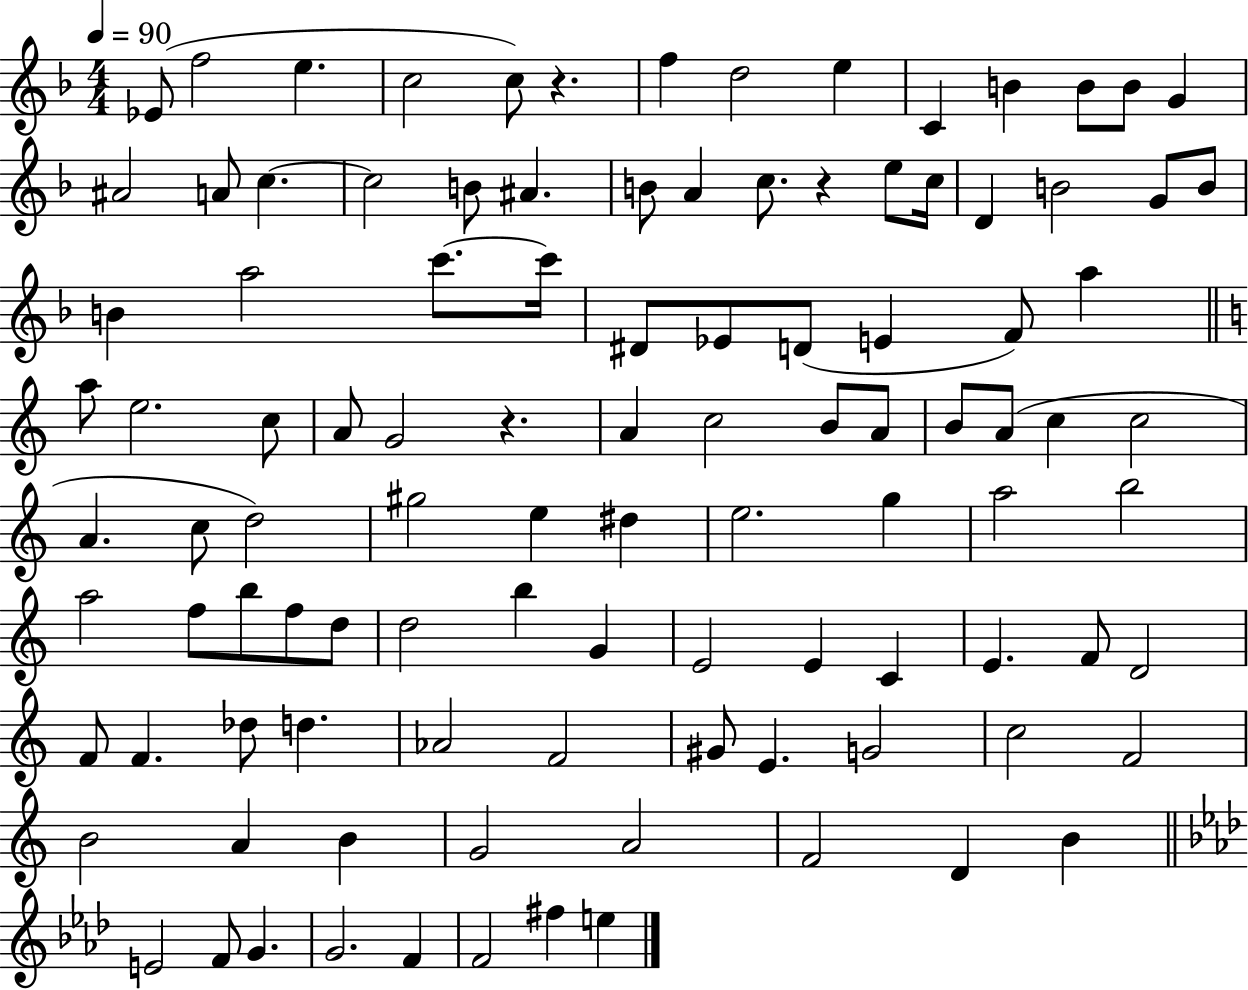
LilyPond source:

{
  \clef treble
  \numericTimeSignature
  \time 4/4
  \key f \major
  \tempo 4 = 90
  ees'8( f''2 e''4. | c''2 c''8) r4. | f''4 d''2 e''4 | c'4 b'4 b'8 b'8 g'4 | \break ais'2 a'8 c''4.~ | c''2 b'8 ais'4. | b'8 a'4 c''8. r4 e''8 c''16 | d'4 b'2 g'8 b'8 | \break b'4 a''2 c'''8.~ c'''16 | dis'8 ees'8 d'8( e'4 f'8) a''4 | \bar "||" \break \key c \major a''8 e''2. c''8 | a'8 g'2 r4. | a'4 c''2 b'8 a'8 | b'8 a'8( c''4 c''2 | \break a'4. c''8 d''2) | gis''2 e''4 dis''4 | e''2. g''4 | a''2 b''2 | \break a''2 f''8 b''8 f''8 d''8 | d''2 b''4 g'4 | e'2 e'4 c'4 | e'4. f'8 d'2 | \break f'8 f'4. des''8 d''4. | aes'2 f'2 | gis'8 e'4. g'2 | c''2 f'2 | \break b'2 a'4 b'4 | g'2 a'2 | f'2 d'4 b'4 | \bar "||" \break \key f \minor e'2 f'8 g'4. | g'2. f'4 | f'2 fis''4 e''4 | \bar "|."
}